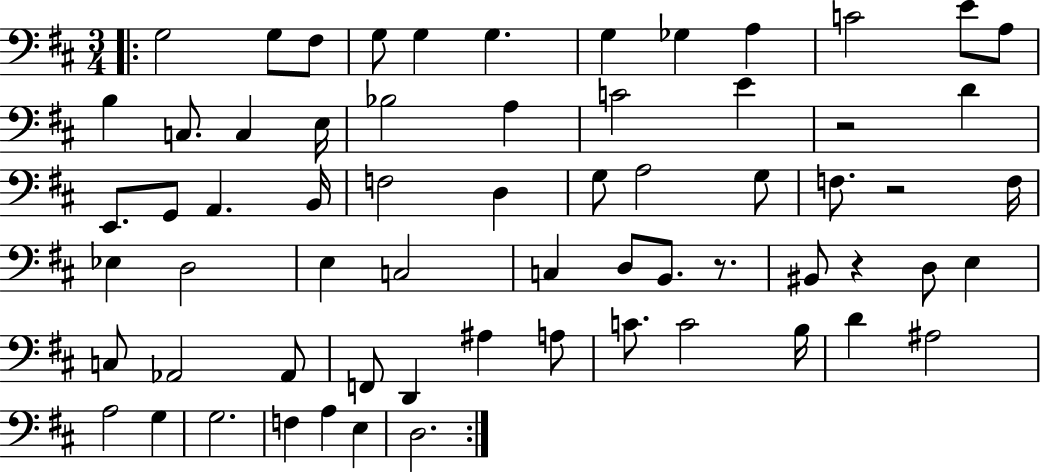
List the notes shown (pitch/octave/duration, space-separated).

G3/h G3/e F#3/e G3/e G3/q G3/q. G3/q Gb3/q A3/q C4/h E4/e A3/e B3/q C3/e. C3/q E3/s Bb3/h A3/q C4/h E4/q R/h D4/q E2/e. G2/e A2/q. B2/s F3/h D3/q G3/e A3/h G3/e F3/e. R/h F3/s Eb3/q D3/h E3/q C3/h C3/q D3/e B2/e. R/e. B#2/e R/q D3/e E3/q C3/e Ab2/h Ab2/e F2/e D2/q A#3/q A3/e C4/e. C4/h B3/s D4/q A#3/h A3/h G3/q G3/h. F3/q A3/q E3/q D3/h.